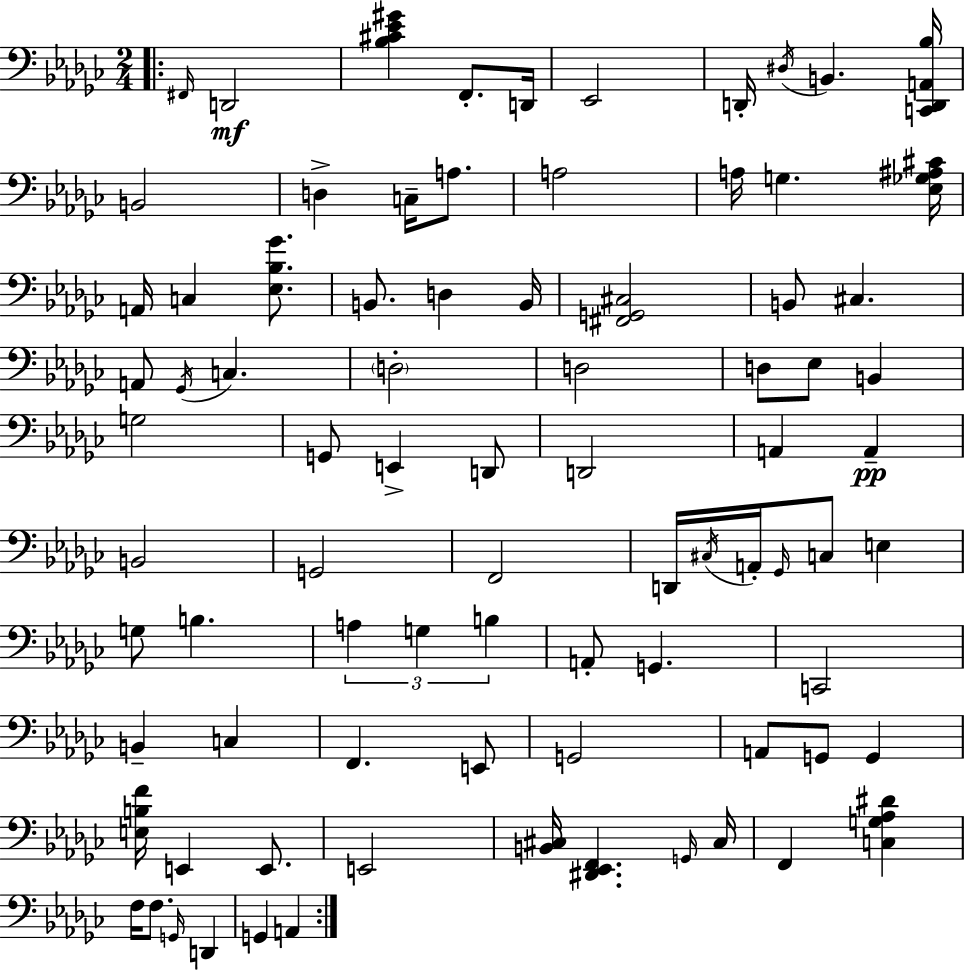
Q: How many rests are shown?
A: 0